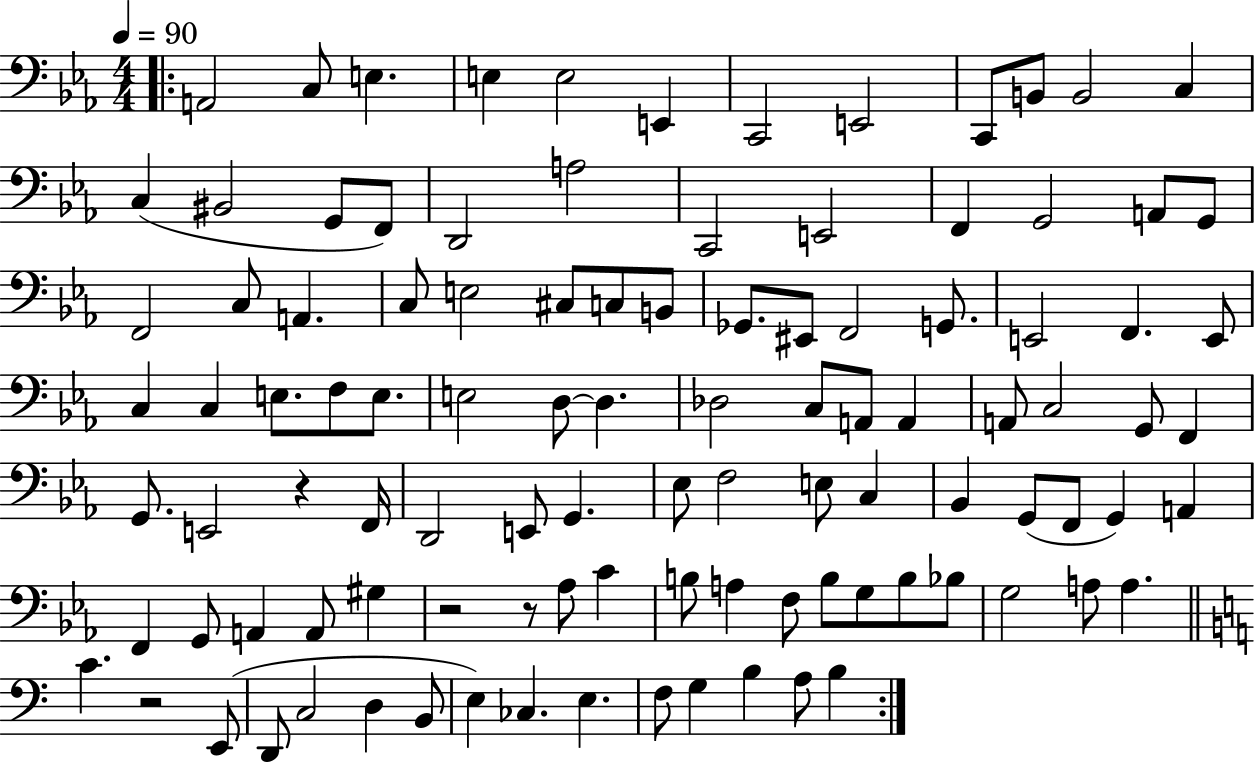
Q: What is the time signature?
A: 4/4